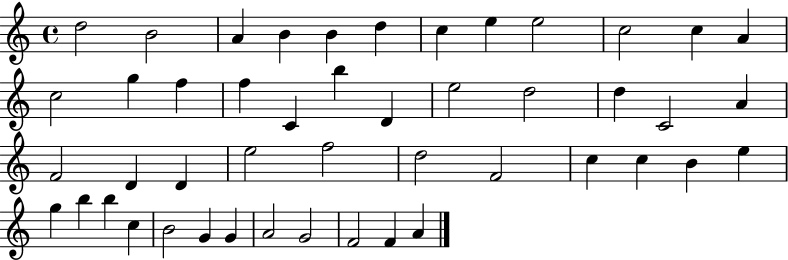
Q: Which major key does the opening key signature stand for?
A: C major